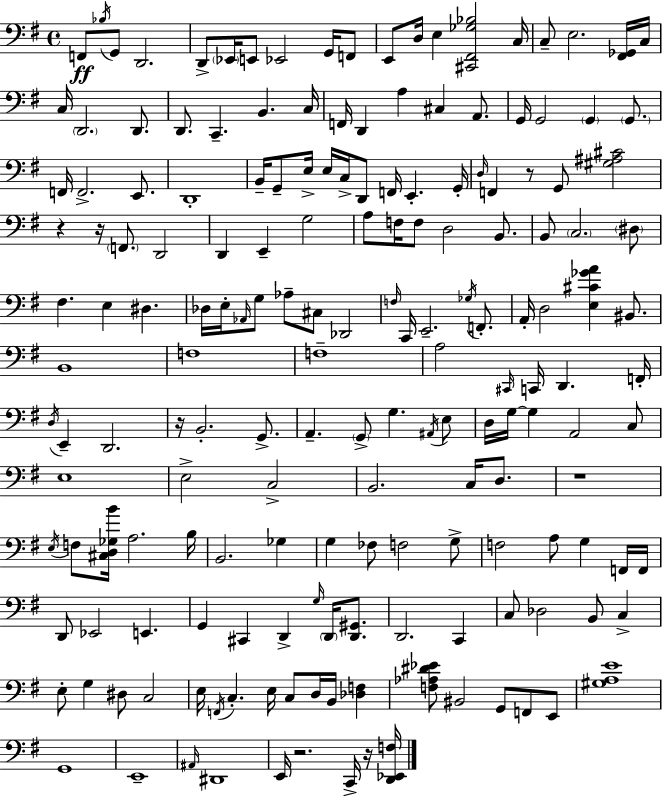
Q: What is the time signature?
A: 4/4